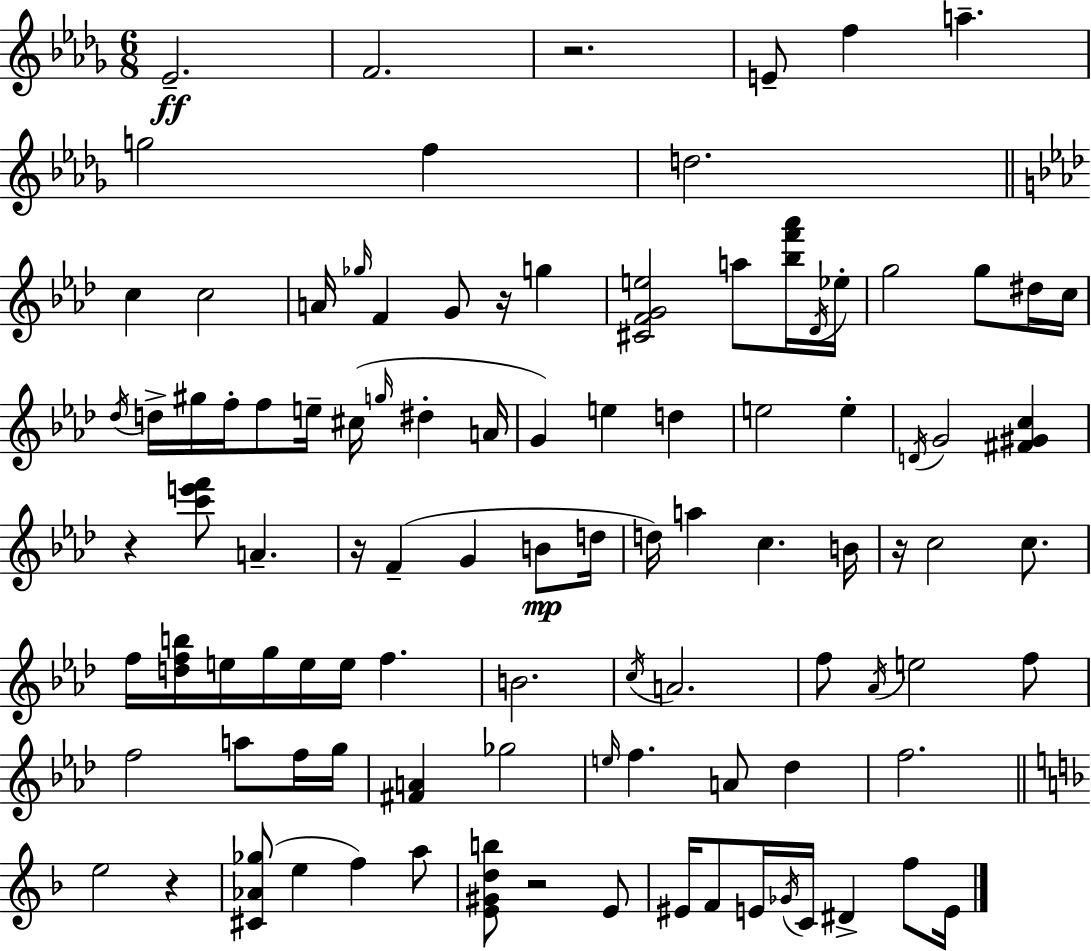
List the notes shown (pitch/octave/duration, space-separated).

Eb4/h. F4/h. R/h. E4/e F5/q A5/q. G5/h F5/q D5/h. C5/q C5/h A4/s {Gb5/s} F4/q G4/e R/s G5/q [C#4,F4,G4,E5]/h A5/e [Bb5,F6,Ab6]/s {Db4/s} Eb5/s G5/h G5/e D#5/s C5/s {Db5/s} D5/s G#5/s F5/s F5/e E5/s C#5/s {G5/s} D#5/q A4/s G4/q E5/q D5/q E5/h E5/q {D4/s} G4/h [F#4,G#4,C5]/q R/q [C6,E6,F6]/e A4/q. R/s F4/q G4/q B4/e D5/s D5/s A5/q C5/q. B4/s R/s C5/h C5/e. F5/s [D5,F5,B5]/s E5/s G5/s E5/s E5/s F5/q. B4/h. {C5/s} A4/h. F5/e {Ab4/s} E5/h F5/e F5/h A5/e F5/s G5/s [F#4,A4]/q Gb5/h {E5/s} F5/q. A4/e Db5/q F5/h. E5/h R/q [C#4,Ab4,Gb5]/e E5/q F5/q A5/e [E4,G#4,D5,B5]/e R/h E4/e E#4/s F4/e E4/s {Gb4/s} C4/s D#4/q F5/e E4/s